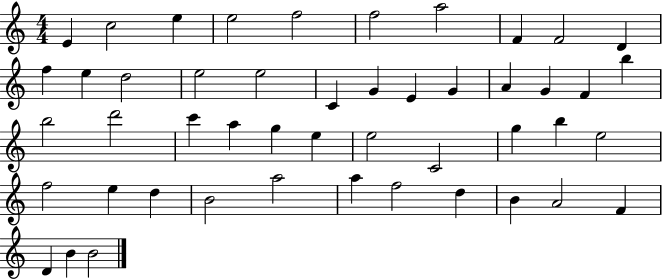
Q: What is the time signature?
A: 4/4